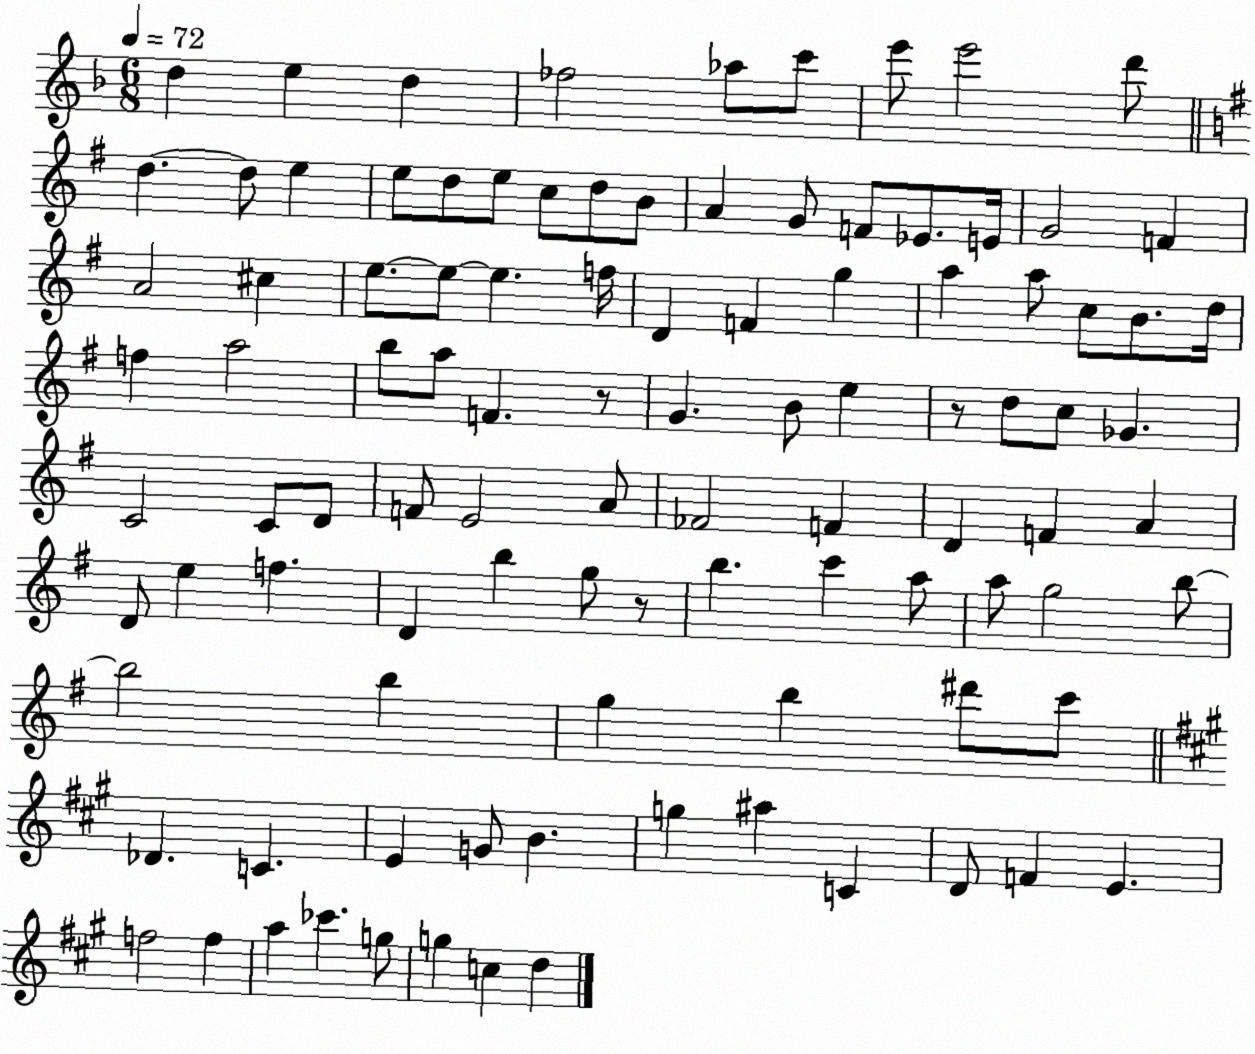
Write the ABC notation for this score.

X:1
T:
M:6/8
L:1/8
Q:1/4=72
K:F
d2 e2 d2 | _f4 _a c' | e' e'4 d' ||
K:G
d3- d e2 | e d e c d B | A2 G =F _E3/2 =E/2 | G4 =F2 |
A4 ^c2 | e3/2- e- e3 =f/2 | D2 =F2 g2 | a2 a c B3/2 d/2 |
=f2 a4 | b a =F3 z | G3 B e2 | z d c _G3 |
C4 C D | =F E4 A | _F4 =F2 | D2 =F2 A2 |
D e2 =f3 | D2 b2 g z | b3 c'2 a | a g4 b- |
b4 b2 | g2 b2 ^d' c' ||
K:A
_D3 =C3 | E2 =G B3 | =g2 ^a2 =C2 | D =F2 E3 |
=f4 =f2 | a2 _c'3 =g | =g2 =c2 d2 |]